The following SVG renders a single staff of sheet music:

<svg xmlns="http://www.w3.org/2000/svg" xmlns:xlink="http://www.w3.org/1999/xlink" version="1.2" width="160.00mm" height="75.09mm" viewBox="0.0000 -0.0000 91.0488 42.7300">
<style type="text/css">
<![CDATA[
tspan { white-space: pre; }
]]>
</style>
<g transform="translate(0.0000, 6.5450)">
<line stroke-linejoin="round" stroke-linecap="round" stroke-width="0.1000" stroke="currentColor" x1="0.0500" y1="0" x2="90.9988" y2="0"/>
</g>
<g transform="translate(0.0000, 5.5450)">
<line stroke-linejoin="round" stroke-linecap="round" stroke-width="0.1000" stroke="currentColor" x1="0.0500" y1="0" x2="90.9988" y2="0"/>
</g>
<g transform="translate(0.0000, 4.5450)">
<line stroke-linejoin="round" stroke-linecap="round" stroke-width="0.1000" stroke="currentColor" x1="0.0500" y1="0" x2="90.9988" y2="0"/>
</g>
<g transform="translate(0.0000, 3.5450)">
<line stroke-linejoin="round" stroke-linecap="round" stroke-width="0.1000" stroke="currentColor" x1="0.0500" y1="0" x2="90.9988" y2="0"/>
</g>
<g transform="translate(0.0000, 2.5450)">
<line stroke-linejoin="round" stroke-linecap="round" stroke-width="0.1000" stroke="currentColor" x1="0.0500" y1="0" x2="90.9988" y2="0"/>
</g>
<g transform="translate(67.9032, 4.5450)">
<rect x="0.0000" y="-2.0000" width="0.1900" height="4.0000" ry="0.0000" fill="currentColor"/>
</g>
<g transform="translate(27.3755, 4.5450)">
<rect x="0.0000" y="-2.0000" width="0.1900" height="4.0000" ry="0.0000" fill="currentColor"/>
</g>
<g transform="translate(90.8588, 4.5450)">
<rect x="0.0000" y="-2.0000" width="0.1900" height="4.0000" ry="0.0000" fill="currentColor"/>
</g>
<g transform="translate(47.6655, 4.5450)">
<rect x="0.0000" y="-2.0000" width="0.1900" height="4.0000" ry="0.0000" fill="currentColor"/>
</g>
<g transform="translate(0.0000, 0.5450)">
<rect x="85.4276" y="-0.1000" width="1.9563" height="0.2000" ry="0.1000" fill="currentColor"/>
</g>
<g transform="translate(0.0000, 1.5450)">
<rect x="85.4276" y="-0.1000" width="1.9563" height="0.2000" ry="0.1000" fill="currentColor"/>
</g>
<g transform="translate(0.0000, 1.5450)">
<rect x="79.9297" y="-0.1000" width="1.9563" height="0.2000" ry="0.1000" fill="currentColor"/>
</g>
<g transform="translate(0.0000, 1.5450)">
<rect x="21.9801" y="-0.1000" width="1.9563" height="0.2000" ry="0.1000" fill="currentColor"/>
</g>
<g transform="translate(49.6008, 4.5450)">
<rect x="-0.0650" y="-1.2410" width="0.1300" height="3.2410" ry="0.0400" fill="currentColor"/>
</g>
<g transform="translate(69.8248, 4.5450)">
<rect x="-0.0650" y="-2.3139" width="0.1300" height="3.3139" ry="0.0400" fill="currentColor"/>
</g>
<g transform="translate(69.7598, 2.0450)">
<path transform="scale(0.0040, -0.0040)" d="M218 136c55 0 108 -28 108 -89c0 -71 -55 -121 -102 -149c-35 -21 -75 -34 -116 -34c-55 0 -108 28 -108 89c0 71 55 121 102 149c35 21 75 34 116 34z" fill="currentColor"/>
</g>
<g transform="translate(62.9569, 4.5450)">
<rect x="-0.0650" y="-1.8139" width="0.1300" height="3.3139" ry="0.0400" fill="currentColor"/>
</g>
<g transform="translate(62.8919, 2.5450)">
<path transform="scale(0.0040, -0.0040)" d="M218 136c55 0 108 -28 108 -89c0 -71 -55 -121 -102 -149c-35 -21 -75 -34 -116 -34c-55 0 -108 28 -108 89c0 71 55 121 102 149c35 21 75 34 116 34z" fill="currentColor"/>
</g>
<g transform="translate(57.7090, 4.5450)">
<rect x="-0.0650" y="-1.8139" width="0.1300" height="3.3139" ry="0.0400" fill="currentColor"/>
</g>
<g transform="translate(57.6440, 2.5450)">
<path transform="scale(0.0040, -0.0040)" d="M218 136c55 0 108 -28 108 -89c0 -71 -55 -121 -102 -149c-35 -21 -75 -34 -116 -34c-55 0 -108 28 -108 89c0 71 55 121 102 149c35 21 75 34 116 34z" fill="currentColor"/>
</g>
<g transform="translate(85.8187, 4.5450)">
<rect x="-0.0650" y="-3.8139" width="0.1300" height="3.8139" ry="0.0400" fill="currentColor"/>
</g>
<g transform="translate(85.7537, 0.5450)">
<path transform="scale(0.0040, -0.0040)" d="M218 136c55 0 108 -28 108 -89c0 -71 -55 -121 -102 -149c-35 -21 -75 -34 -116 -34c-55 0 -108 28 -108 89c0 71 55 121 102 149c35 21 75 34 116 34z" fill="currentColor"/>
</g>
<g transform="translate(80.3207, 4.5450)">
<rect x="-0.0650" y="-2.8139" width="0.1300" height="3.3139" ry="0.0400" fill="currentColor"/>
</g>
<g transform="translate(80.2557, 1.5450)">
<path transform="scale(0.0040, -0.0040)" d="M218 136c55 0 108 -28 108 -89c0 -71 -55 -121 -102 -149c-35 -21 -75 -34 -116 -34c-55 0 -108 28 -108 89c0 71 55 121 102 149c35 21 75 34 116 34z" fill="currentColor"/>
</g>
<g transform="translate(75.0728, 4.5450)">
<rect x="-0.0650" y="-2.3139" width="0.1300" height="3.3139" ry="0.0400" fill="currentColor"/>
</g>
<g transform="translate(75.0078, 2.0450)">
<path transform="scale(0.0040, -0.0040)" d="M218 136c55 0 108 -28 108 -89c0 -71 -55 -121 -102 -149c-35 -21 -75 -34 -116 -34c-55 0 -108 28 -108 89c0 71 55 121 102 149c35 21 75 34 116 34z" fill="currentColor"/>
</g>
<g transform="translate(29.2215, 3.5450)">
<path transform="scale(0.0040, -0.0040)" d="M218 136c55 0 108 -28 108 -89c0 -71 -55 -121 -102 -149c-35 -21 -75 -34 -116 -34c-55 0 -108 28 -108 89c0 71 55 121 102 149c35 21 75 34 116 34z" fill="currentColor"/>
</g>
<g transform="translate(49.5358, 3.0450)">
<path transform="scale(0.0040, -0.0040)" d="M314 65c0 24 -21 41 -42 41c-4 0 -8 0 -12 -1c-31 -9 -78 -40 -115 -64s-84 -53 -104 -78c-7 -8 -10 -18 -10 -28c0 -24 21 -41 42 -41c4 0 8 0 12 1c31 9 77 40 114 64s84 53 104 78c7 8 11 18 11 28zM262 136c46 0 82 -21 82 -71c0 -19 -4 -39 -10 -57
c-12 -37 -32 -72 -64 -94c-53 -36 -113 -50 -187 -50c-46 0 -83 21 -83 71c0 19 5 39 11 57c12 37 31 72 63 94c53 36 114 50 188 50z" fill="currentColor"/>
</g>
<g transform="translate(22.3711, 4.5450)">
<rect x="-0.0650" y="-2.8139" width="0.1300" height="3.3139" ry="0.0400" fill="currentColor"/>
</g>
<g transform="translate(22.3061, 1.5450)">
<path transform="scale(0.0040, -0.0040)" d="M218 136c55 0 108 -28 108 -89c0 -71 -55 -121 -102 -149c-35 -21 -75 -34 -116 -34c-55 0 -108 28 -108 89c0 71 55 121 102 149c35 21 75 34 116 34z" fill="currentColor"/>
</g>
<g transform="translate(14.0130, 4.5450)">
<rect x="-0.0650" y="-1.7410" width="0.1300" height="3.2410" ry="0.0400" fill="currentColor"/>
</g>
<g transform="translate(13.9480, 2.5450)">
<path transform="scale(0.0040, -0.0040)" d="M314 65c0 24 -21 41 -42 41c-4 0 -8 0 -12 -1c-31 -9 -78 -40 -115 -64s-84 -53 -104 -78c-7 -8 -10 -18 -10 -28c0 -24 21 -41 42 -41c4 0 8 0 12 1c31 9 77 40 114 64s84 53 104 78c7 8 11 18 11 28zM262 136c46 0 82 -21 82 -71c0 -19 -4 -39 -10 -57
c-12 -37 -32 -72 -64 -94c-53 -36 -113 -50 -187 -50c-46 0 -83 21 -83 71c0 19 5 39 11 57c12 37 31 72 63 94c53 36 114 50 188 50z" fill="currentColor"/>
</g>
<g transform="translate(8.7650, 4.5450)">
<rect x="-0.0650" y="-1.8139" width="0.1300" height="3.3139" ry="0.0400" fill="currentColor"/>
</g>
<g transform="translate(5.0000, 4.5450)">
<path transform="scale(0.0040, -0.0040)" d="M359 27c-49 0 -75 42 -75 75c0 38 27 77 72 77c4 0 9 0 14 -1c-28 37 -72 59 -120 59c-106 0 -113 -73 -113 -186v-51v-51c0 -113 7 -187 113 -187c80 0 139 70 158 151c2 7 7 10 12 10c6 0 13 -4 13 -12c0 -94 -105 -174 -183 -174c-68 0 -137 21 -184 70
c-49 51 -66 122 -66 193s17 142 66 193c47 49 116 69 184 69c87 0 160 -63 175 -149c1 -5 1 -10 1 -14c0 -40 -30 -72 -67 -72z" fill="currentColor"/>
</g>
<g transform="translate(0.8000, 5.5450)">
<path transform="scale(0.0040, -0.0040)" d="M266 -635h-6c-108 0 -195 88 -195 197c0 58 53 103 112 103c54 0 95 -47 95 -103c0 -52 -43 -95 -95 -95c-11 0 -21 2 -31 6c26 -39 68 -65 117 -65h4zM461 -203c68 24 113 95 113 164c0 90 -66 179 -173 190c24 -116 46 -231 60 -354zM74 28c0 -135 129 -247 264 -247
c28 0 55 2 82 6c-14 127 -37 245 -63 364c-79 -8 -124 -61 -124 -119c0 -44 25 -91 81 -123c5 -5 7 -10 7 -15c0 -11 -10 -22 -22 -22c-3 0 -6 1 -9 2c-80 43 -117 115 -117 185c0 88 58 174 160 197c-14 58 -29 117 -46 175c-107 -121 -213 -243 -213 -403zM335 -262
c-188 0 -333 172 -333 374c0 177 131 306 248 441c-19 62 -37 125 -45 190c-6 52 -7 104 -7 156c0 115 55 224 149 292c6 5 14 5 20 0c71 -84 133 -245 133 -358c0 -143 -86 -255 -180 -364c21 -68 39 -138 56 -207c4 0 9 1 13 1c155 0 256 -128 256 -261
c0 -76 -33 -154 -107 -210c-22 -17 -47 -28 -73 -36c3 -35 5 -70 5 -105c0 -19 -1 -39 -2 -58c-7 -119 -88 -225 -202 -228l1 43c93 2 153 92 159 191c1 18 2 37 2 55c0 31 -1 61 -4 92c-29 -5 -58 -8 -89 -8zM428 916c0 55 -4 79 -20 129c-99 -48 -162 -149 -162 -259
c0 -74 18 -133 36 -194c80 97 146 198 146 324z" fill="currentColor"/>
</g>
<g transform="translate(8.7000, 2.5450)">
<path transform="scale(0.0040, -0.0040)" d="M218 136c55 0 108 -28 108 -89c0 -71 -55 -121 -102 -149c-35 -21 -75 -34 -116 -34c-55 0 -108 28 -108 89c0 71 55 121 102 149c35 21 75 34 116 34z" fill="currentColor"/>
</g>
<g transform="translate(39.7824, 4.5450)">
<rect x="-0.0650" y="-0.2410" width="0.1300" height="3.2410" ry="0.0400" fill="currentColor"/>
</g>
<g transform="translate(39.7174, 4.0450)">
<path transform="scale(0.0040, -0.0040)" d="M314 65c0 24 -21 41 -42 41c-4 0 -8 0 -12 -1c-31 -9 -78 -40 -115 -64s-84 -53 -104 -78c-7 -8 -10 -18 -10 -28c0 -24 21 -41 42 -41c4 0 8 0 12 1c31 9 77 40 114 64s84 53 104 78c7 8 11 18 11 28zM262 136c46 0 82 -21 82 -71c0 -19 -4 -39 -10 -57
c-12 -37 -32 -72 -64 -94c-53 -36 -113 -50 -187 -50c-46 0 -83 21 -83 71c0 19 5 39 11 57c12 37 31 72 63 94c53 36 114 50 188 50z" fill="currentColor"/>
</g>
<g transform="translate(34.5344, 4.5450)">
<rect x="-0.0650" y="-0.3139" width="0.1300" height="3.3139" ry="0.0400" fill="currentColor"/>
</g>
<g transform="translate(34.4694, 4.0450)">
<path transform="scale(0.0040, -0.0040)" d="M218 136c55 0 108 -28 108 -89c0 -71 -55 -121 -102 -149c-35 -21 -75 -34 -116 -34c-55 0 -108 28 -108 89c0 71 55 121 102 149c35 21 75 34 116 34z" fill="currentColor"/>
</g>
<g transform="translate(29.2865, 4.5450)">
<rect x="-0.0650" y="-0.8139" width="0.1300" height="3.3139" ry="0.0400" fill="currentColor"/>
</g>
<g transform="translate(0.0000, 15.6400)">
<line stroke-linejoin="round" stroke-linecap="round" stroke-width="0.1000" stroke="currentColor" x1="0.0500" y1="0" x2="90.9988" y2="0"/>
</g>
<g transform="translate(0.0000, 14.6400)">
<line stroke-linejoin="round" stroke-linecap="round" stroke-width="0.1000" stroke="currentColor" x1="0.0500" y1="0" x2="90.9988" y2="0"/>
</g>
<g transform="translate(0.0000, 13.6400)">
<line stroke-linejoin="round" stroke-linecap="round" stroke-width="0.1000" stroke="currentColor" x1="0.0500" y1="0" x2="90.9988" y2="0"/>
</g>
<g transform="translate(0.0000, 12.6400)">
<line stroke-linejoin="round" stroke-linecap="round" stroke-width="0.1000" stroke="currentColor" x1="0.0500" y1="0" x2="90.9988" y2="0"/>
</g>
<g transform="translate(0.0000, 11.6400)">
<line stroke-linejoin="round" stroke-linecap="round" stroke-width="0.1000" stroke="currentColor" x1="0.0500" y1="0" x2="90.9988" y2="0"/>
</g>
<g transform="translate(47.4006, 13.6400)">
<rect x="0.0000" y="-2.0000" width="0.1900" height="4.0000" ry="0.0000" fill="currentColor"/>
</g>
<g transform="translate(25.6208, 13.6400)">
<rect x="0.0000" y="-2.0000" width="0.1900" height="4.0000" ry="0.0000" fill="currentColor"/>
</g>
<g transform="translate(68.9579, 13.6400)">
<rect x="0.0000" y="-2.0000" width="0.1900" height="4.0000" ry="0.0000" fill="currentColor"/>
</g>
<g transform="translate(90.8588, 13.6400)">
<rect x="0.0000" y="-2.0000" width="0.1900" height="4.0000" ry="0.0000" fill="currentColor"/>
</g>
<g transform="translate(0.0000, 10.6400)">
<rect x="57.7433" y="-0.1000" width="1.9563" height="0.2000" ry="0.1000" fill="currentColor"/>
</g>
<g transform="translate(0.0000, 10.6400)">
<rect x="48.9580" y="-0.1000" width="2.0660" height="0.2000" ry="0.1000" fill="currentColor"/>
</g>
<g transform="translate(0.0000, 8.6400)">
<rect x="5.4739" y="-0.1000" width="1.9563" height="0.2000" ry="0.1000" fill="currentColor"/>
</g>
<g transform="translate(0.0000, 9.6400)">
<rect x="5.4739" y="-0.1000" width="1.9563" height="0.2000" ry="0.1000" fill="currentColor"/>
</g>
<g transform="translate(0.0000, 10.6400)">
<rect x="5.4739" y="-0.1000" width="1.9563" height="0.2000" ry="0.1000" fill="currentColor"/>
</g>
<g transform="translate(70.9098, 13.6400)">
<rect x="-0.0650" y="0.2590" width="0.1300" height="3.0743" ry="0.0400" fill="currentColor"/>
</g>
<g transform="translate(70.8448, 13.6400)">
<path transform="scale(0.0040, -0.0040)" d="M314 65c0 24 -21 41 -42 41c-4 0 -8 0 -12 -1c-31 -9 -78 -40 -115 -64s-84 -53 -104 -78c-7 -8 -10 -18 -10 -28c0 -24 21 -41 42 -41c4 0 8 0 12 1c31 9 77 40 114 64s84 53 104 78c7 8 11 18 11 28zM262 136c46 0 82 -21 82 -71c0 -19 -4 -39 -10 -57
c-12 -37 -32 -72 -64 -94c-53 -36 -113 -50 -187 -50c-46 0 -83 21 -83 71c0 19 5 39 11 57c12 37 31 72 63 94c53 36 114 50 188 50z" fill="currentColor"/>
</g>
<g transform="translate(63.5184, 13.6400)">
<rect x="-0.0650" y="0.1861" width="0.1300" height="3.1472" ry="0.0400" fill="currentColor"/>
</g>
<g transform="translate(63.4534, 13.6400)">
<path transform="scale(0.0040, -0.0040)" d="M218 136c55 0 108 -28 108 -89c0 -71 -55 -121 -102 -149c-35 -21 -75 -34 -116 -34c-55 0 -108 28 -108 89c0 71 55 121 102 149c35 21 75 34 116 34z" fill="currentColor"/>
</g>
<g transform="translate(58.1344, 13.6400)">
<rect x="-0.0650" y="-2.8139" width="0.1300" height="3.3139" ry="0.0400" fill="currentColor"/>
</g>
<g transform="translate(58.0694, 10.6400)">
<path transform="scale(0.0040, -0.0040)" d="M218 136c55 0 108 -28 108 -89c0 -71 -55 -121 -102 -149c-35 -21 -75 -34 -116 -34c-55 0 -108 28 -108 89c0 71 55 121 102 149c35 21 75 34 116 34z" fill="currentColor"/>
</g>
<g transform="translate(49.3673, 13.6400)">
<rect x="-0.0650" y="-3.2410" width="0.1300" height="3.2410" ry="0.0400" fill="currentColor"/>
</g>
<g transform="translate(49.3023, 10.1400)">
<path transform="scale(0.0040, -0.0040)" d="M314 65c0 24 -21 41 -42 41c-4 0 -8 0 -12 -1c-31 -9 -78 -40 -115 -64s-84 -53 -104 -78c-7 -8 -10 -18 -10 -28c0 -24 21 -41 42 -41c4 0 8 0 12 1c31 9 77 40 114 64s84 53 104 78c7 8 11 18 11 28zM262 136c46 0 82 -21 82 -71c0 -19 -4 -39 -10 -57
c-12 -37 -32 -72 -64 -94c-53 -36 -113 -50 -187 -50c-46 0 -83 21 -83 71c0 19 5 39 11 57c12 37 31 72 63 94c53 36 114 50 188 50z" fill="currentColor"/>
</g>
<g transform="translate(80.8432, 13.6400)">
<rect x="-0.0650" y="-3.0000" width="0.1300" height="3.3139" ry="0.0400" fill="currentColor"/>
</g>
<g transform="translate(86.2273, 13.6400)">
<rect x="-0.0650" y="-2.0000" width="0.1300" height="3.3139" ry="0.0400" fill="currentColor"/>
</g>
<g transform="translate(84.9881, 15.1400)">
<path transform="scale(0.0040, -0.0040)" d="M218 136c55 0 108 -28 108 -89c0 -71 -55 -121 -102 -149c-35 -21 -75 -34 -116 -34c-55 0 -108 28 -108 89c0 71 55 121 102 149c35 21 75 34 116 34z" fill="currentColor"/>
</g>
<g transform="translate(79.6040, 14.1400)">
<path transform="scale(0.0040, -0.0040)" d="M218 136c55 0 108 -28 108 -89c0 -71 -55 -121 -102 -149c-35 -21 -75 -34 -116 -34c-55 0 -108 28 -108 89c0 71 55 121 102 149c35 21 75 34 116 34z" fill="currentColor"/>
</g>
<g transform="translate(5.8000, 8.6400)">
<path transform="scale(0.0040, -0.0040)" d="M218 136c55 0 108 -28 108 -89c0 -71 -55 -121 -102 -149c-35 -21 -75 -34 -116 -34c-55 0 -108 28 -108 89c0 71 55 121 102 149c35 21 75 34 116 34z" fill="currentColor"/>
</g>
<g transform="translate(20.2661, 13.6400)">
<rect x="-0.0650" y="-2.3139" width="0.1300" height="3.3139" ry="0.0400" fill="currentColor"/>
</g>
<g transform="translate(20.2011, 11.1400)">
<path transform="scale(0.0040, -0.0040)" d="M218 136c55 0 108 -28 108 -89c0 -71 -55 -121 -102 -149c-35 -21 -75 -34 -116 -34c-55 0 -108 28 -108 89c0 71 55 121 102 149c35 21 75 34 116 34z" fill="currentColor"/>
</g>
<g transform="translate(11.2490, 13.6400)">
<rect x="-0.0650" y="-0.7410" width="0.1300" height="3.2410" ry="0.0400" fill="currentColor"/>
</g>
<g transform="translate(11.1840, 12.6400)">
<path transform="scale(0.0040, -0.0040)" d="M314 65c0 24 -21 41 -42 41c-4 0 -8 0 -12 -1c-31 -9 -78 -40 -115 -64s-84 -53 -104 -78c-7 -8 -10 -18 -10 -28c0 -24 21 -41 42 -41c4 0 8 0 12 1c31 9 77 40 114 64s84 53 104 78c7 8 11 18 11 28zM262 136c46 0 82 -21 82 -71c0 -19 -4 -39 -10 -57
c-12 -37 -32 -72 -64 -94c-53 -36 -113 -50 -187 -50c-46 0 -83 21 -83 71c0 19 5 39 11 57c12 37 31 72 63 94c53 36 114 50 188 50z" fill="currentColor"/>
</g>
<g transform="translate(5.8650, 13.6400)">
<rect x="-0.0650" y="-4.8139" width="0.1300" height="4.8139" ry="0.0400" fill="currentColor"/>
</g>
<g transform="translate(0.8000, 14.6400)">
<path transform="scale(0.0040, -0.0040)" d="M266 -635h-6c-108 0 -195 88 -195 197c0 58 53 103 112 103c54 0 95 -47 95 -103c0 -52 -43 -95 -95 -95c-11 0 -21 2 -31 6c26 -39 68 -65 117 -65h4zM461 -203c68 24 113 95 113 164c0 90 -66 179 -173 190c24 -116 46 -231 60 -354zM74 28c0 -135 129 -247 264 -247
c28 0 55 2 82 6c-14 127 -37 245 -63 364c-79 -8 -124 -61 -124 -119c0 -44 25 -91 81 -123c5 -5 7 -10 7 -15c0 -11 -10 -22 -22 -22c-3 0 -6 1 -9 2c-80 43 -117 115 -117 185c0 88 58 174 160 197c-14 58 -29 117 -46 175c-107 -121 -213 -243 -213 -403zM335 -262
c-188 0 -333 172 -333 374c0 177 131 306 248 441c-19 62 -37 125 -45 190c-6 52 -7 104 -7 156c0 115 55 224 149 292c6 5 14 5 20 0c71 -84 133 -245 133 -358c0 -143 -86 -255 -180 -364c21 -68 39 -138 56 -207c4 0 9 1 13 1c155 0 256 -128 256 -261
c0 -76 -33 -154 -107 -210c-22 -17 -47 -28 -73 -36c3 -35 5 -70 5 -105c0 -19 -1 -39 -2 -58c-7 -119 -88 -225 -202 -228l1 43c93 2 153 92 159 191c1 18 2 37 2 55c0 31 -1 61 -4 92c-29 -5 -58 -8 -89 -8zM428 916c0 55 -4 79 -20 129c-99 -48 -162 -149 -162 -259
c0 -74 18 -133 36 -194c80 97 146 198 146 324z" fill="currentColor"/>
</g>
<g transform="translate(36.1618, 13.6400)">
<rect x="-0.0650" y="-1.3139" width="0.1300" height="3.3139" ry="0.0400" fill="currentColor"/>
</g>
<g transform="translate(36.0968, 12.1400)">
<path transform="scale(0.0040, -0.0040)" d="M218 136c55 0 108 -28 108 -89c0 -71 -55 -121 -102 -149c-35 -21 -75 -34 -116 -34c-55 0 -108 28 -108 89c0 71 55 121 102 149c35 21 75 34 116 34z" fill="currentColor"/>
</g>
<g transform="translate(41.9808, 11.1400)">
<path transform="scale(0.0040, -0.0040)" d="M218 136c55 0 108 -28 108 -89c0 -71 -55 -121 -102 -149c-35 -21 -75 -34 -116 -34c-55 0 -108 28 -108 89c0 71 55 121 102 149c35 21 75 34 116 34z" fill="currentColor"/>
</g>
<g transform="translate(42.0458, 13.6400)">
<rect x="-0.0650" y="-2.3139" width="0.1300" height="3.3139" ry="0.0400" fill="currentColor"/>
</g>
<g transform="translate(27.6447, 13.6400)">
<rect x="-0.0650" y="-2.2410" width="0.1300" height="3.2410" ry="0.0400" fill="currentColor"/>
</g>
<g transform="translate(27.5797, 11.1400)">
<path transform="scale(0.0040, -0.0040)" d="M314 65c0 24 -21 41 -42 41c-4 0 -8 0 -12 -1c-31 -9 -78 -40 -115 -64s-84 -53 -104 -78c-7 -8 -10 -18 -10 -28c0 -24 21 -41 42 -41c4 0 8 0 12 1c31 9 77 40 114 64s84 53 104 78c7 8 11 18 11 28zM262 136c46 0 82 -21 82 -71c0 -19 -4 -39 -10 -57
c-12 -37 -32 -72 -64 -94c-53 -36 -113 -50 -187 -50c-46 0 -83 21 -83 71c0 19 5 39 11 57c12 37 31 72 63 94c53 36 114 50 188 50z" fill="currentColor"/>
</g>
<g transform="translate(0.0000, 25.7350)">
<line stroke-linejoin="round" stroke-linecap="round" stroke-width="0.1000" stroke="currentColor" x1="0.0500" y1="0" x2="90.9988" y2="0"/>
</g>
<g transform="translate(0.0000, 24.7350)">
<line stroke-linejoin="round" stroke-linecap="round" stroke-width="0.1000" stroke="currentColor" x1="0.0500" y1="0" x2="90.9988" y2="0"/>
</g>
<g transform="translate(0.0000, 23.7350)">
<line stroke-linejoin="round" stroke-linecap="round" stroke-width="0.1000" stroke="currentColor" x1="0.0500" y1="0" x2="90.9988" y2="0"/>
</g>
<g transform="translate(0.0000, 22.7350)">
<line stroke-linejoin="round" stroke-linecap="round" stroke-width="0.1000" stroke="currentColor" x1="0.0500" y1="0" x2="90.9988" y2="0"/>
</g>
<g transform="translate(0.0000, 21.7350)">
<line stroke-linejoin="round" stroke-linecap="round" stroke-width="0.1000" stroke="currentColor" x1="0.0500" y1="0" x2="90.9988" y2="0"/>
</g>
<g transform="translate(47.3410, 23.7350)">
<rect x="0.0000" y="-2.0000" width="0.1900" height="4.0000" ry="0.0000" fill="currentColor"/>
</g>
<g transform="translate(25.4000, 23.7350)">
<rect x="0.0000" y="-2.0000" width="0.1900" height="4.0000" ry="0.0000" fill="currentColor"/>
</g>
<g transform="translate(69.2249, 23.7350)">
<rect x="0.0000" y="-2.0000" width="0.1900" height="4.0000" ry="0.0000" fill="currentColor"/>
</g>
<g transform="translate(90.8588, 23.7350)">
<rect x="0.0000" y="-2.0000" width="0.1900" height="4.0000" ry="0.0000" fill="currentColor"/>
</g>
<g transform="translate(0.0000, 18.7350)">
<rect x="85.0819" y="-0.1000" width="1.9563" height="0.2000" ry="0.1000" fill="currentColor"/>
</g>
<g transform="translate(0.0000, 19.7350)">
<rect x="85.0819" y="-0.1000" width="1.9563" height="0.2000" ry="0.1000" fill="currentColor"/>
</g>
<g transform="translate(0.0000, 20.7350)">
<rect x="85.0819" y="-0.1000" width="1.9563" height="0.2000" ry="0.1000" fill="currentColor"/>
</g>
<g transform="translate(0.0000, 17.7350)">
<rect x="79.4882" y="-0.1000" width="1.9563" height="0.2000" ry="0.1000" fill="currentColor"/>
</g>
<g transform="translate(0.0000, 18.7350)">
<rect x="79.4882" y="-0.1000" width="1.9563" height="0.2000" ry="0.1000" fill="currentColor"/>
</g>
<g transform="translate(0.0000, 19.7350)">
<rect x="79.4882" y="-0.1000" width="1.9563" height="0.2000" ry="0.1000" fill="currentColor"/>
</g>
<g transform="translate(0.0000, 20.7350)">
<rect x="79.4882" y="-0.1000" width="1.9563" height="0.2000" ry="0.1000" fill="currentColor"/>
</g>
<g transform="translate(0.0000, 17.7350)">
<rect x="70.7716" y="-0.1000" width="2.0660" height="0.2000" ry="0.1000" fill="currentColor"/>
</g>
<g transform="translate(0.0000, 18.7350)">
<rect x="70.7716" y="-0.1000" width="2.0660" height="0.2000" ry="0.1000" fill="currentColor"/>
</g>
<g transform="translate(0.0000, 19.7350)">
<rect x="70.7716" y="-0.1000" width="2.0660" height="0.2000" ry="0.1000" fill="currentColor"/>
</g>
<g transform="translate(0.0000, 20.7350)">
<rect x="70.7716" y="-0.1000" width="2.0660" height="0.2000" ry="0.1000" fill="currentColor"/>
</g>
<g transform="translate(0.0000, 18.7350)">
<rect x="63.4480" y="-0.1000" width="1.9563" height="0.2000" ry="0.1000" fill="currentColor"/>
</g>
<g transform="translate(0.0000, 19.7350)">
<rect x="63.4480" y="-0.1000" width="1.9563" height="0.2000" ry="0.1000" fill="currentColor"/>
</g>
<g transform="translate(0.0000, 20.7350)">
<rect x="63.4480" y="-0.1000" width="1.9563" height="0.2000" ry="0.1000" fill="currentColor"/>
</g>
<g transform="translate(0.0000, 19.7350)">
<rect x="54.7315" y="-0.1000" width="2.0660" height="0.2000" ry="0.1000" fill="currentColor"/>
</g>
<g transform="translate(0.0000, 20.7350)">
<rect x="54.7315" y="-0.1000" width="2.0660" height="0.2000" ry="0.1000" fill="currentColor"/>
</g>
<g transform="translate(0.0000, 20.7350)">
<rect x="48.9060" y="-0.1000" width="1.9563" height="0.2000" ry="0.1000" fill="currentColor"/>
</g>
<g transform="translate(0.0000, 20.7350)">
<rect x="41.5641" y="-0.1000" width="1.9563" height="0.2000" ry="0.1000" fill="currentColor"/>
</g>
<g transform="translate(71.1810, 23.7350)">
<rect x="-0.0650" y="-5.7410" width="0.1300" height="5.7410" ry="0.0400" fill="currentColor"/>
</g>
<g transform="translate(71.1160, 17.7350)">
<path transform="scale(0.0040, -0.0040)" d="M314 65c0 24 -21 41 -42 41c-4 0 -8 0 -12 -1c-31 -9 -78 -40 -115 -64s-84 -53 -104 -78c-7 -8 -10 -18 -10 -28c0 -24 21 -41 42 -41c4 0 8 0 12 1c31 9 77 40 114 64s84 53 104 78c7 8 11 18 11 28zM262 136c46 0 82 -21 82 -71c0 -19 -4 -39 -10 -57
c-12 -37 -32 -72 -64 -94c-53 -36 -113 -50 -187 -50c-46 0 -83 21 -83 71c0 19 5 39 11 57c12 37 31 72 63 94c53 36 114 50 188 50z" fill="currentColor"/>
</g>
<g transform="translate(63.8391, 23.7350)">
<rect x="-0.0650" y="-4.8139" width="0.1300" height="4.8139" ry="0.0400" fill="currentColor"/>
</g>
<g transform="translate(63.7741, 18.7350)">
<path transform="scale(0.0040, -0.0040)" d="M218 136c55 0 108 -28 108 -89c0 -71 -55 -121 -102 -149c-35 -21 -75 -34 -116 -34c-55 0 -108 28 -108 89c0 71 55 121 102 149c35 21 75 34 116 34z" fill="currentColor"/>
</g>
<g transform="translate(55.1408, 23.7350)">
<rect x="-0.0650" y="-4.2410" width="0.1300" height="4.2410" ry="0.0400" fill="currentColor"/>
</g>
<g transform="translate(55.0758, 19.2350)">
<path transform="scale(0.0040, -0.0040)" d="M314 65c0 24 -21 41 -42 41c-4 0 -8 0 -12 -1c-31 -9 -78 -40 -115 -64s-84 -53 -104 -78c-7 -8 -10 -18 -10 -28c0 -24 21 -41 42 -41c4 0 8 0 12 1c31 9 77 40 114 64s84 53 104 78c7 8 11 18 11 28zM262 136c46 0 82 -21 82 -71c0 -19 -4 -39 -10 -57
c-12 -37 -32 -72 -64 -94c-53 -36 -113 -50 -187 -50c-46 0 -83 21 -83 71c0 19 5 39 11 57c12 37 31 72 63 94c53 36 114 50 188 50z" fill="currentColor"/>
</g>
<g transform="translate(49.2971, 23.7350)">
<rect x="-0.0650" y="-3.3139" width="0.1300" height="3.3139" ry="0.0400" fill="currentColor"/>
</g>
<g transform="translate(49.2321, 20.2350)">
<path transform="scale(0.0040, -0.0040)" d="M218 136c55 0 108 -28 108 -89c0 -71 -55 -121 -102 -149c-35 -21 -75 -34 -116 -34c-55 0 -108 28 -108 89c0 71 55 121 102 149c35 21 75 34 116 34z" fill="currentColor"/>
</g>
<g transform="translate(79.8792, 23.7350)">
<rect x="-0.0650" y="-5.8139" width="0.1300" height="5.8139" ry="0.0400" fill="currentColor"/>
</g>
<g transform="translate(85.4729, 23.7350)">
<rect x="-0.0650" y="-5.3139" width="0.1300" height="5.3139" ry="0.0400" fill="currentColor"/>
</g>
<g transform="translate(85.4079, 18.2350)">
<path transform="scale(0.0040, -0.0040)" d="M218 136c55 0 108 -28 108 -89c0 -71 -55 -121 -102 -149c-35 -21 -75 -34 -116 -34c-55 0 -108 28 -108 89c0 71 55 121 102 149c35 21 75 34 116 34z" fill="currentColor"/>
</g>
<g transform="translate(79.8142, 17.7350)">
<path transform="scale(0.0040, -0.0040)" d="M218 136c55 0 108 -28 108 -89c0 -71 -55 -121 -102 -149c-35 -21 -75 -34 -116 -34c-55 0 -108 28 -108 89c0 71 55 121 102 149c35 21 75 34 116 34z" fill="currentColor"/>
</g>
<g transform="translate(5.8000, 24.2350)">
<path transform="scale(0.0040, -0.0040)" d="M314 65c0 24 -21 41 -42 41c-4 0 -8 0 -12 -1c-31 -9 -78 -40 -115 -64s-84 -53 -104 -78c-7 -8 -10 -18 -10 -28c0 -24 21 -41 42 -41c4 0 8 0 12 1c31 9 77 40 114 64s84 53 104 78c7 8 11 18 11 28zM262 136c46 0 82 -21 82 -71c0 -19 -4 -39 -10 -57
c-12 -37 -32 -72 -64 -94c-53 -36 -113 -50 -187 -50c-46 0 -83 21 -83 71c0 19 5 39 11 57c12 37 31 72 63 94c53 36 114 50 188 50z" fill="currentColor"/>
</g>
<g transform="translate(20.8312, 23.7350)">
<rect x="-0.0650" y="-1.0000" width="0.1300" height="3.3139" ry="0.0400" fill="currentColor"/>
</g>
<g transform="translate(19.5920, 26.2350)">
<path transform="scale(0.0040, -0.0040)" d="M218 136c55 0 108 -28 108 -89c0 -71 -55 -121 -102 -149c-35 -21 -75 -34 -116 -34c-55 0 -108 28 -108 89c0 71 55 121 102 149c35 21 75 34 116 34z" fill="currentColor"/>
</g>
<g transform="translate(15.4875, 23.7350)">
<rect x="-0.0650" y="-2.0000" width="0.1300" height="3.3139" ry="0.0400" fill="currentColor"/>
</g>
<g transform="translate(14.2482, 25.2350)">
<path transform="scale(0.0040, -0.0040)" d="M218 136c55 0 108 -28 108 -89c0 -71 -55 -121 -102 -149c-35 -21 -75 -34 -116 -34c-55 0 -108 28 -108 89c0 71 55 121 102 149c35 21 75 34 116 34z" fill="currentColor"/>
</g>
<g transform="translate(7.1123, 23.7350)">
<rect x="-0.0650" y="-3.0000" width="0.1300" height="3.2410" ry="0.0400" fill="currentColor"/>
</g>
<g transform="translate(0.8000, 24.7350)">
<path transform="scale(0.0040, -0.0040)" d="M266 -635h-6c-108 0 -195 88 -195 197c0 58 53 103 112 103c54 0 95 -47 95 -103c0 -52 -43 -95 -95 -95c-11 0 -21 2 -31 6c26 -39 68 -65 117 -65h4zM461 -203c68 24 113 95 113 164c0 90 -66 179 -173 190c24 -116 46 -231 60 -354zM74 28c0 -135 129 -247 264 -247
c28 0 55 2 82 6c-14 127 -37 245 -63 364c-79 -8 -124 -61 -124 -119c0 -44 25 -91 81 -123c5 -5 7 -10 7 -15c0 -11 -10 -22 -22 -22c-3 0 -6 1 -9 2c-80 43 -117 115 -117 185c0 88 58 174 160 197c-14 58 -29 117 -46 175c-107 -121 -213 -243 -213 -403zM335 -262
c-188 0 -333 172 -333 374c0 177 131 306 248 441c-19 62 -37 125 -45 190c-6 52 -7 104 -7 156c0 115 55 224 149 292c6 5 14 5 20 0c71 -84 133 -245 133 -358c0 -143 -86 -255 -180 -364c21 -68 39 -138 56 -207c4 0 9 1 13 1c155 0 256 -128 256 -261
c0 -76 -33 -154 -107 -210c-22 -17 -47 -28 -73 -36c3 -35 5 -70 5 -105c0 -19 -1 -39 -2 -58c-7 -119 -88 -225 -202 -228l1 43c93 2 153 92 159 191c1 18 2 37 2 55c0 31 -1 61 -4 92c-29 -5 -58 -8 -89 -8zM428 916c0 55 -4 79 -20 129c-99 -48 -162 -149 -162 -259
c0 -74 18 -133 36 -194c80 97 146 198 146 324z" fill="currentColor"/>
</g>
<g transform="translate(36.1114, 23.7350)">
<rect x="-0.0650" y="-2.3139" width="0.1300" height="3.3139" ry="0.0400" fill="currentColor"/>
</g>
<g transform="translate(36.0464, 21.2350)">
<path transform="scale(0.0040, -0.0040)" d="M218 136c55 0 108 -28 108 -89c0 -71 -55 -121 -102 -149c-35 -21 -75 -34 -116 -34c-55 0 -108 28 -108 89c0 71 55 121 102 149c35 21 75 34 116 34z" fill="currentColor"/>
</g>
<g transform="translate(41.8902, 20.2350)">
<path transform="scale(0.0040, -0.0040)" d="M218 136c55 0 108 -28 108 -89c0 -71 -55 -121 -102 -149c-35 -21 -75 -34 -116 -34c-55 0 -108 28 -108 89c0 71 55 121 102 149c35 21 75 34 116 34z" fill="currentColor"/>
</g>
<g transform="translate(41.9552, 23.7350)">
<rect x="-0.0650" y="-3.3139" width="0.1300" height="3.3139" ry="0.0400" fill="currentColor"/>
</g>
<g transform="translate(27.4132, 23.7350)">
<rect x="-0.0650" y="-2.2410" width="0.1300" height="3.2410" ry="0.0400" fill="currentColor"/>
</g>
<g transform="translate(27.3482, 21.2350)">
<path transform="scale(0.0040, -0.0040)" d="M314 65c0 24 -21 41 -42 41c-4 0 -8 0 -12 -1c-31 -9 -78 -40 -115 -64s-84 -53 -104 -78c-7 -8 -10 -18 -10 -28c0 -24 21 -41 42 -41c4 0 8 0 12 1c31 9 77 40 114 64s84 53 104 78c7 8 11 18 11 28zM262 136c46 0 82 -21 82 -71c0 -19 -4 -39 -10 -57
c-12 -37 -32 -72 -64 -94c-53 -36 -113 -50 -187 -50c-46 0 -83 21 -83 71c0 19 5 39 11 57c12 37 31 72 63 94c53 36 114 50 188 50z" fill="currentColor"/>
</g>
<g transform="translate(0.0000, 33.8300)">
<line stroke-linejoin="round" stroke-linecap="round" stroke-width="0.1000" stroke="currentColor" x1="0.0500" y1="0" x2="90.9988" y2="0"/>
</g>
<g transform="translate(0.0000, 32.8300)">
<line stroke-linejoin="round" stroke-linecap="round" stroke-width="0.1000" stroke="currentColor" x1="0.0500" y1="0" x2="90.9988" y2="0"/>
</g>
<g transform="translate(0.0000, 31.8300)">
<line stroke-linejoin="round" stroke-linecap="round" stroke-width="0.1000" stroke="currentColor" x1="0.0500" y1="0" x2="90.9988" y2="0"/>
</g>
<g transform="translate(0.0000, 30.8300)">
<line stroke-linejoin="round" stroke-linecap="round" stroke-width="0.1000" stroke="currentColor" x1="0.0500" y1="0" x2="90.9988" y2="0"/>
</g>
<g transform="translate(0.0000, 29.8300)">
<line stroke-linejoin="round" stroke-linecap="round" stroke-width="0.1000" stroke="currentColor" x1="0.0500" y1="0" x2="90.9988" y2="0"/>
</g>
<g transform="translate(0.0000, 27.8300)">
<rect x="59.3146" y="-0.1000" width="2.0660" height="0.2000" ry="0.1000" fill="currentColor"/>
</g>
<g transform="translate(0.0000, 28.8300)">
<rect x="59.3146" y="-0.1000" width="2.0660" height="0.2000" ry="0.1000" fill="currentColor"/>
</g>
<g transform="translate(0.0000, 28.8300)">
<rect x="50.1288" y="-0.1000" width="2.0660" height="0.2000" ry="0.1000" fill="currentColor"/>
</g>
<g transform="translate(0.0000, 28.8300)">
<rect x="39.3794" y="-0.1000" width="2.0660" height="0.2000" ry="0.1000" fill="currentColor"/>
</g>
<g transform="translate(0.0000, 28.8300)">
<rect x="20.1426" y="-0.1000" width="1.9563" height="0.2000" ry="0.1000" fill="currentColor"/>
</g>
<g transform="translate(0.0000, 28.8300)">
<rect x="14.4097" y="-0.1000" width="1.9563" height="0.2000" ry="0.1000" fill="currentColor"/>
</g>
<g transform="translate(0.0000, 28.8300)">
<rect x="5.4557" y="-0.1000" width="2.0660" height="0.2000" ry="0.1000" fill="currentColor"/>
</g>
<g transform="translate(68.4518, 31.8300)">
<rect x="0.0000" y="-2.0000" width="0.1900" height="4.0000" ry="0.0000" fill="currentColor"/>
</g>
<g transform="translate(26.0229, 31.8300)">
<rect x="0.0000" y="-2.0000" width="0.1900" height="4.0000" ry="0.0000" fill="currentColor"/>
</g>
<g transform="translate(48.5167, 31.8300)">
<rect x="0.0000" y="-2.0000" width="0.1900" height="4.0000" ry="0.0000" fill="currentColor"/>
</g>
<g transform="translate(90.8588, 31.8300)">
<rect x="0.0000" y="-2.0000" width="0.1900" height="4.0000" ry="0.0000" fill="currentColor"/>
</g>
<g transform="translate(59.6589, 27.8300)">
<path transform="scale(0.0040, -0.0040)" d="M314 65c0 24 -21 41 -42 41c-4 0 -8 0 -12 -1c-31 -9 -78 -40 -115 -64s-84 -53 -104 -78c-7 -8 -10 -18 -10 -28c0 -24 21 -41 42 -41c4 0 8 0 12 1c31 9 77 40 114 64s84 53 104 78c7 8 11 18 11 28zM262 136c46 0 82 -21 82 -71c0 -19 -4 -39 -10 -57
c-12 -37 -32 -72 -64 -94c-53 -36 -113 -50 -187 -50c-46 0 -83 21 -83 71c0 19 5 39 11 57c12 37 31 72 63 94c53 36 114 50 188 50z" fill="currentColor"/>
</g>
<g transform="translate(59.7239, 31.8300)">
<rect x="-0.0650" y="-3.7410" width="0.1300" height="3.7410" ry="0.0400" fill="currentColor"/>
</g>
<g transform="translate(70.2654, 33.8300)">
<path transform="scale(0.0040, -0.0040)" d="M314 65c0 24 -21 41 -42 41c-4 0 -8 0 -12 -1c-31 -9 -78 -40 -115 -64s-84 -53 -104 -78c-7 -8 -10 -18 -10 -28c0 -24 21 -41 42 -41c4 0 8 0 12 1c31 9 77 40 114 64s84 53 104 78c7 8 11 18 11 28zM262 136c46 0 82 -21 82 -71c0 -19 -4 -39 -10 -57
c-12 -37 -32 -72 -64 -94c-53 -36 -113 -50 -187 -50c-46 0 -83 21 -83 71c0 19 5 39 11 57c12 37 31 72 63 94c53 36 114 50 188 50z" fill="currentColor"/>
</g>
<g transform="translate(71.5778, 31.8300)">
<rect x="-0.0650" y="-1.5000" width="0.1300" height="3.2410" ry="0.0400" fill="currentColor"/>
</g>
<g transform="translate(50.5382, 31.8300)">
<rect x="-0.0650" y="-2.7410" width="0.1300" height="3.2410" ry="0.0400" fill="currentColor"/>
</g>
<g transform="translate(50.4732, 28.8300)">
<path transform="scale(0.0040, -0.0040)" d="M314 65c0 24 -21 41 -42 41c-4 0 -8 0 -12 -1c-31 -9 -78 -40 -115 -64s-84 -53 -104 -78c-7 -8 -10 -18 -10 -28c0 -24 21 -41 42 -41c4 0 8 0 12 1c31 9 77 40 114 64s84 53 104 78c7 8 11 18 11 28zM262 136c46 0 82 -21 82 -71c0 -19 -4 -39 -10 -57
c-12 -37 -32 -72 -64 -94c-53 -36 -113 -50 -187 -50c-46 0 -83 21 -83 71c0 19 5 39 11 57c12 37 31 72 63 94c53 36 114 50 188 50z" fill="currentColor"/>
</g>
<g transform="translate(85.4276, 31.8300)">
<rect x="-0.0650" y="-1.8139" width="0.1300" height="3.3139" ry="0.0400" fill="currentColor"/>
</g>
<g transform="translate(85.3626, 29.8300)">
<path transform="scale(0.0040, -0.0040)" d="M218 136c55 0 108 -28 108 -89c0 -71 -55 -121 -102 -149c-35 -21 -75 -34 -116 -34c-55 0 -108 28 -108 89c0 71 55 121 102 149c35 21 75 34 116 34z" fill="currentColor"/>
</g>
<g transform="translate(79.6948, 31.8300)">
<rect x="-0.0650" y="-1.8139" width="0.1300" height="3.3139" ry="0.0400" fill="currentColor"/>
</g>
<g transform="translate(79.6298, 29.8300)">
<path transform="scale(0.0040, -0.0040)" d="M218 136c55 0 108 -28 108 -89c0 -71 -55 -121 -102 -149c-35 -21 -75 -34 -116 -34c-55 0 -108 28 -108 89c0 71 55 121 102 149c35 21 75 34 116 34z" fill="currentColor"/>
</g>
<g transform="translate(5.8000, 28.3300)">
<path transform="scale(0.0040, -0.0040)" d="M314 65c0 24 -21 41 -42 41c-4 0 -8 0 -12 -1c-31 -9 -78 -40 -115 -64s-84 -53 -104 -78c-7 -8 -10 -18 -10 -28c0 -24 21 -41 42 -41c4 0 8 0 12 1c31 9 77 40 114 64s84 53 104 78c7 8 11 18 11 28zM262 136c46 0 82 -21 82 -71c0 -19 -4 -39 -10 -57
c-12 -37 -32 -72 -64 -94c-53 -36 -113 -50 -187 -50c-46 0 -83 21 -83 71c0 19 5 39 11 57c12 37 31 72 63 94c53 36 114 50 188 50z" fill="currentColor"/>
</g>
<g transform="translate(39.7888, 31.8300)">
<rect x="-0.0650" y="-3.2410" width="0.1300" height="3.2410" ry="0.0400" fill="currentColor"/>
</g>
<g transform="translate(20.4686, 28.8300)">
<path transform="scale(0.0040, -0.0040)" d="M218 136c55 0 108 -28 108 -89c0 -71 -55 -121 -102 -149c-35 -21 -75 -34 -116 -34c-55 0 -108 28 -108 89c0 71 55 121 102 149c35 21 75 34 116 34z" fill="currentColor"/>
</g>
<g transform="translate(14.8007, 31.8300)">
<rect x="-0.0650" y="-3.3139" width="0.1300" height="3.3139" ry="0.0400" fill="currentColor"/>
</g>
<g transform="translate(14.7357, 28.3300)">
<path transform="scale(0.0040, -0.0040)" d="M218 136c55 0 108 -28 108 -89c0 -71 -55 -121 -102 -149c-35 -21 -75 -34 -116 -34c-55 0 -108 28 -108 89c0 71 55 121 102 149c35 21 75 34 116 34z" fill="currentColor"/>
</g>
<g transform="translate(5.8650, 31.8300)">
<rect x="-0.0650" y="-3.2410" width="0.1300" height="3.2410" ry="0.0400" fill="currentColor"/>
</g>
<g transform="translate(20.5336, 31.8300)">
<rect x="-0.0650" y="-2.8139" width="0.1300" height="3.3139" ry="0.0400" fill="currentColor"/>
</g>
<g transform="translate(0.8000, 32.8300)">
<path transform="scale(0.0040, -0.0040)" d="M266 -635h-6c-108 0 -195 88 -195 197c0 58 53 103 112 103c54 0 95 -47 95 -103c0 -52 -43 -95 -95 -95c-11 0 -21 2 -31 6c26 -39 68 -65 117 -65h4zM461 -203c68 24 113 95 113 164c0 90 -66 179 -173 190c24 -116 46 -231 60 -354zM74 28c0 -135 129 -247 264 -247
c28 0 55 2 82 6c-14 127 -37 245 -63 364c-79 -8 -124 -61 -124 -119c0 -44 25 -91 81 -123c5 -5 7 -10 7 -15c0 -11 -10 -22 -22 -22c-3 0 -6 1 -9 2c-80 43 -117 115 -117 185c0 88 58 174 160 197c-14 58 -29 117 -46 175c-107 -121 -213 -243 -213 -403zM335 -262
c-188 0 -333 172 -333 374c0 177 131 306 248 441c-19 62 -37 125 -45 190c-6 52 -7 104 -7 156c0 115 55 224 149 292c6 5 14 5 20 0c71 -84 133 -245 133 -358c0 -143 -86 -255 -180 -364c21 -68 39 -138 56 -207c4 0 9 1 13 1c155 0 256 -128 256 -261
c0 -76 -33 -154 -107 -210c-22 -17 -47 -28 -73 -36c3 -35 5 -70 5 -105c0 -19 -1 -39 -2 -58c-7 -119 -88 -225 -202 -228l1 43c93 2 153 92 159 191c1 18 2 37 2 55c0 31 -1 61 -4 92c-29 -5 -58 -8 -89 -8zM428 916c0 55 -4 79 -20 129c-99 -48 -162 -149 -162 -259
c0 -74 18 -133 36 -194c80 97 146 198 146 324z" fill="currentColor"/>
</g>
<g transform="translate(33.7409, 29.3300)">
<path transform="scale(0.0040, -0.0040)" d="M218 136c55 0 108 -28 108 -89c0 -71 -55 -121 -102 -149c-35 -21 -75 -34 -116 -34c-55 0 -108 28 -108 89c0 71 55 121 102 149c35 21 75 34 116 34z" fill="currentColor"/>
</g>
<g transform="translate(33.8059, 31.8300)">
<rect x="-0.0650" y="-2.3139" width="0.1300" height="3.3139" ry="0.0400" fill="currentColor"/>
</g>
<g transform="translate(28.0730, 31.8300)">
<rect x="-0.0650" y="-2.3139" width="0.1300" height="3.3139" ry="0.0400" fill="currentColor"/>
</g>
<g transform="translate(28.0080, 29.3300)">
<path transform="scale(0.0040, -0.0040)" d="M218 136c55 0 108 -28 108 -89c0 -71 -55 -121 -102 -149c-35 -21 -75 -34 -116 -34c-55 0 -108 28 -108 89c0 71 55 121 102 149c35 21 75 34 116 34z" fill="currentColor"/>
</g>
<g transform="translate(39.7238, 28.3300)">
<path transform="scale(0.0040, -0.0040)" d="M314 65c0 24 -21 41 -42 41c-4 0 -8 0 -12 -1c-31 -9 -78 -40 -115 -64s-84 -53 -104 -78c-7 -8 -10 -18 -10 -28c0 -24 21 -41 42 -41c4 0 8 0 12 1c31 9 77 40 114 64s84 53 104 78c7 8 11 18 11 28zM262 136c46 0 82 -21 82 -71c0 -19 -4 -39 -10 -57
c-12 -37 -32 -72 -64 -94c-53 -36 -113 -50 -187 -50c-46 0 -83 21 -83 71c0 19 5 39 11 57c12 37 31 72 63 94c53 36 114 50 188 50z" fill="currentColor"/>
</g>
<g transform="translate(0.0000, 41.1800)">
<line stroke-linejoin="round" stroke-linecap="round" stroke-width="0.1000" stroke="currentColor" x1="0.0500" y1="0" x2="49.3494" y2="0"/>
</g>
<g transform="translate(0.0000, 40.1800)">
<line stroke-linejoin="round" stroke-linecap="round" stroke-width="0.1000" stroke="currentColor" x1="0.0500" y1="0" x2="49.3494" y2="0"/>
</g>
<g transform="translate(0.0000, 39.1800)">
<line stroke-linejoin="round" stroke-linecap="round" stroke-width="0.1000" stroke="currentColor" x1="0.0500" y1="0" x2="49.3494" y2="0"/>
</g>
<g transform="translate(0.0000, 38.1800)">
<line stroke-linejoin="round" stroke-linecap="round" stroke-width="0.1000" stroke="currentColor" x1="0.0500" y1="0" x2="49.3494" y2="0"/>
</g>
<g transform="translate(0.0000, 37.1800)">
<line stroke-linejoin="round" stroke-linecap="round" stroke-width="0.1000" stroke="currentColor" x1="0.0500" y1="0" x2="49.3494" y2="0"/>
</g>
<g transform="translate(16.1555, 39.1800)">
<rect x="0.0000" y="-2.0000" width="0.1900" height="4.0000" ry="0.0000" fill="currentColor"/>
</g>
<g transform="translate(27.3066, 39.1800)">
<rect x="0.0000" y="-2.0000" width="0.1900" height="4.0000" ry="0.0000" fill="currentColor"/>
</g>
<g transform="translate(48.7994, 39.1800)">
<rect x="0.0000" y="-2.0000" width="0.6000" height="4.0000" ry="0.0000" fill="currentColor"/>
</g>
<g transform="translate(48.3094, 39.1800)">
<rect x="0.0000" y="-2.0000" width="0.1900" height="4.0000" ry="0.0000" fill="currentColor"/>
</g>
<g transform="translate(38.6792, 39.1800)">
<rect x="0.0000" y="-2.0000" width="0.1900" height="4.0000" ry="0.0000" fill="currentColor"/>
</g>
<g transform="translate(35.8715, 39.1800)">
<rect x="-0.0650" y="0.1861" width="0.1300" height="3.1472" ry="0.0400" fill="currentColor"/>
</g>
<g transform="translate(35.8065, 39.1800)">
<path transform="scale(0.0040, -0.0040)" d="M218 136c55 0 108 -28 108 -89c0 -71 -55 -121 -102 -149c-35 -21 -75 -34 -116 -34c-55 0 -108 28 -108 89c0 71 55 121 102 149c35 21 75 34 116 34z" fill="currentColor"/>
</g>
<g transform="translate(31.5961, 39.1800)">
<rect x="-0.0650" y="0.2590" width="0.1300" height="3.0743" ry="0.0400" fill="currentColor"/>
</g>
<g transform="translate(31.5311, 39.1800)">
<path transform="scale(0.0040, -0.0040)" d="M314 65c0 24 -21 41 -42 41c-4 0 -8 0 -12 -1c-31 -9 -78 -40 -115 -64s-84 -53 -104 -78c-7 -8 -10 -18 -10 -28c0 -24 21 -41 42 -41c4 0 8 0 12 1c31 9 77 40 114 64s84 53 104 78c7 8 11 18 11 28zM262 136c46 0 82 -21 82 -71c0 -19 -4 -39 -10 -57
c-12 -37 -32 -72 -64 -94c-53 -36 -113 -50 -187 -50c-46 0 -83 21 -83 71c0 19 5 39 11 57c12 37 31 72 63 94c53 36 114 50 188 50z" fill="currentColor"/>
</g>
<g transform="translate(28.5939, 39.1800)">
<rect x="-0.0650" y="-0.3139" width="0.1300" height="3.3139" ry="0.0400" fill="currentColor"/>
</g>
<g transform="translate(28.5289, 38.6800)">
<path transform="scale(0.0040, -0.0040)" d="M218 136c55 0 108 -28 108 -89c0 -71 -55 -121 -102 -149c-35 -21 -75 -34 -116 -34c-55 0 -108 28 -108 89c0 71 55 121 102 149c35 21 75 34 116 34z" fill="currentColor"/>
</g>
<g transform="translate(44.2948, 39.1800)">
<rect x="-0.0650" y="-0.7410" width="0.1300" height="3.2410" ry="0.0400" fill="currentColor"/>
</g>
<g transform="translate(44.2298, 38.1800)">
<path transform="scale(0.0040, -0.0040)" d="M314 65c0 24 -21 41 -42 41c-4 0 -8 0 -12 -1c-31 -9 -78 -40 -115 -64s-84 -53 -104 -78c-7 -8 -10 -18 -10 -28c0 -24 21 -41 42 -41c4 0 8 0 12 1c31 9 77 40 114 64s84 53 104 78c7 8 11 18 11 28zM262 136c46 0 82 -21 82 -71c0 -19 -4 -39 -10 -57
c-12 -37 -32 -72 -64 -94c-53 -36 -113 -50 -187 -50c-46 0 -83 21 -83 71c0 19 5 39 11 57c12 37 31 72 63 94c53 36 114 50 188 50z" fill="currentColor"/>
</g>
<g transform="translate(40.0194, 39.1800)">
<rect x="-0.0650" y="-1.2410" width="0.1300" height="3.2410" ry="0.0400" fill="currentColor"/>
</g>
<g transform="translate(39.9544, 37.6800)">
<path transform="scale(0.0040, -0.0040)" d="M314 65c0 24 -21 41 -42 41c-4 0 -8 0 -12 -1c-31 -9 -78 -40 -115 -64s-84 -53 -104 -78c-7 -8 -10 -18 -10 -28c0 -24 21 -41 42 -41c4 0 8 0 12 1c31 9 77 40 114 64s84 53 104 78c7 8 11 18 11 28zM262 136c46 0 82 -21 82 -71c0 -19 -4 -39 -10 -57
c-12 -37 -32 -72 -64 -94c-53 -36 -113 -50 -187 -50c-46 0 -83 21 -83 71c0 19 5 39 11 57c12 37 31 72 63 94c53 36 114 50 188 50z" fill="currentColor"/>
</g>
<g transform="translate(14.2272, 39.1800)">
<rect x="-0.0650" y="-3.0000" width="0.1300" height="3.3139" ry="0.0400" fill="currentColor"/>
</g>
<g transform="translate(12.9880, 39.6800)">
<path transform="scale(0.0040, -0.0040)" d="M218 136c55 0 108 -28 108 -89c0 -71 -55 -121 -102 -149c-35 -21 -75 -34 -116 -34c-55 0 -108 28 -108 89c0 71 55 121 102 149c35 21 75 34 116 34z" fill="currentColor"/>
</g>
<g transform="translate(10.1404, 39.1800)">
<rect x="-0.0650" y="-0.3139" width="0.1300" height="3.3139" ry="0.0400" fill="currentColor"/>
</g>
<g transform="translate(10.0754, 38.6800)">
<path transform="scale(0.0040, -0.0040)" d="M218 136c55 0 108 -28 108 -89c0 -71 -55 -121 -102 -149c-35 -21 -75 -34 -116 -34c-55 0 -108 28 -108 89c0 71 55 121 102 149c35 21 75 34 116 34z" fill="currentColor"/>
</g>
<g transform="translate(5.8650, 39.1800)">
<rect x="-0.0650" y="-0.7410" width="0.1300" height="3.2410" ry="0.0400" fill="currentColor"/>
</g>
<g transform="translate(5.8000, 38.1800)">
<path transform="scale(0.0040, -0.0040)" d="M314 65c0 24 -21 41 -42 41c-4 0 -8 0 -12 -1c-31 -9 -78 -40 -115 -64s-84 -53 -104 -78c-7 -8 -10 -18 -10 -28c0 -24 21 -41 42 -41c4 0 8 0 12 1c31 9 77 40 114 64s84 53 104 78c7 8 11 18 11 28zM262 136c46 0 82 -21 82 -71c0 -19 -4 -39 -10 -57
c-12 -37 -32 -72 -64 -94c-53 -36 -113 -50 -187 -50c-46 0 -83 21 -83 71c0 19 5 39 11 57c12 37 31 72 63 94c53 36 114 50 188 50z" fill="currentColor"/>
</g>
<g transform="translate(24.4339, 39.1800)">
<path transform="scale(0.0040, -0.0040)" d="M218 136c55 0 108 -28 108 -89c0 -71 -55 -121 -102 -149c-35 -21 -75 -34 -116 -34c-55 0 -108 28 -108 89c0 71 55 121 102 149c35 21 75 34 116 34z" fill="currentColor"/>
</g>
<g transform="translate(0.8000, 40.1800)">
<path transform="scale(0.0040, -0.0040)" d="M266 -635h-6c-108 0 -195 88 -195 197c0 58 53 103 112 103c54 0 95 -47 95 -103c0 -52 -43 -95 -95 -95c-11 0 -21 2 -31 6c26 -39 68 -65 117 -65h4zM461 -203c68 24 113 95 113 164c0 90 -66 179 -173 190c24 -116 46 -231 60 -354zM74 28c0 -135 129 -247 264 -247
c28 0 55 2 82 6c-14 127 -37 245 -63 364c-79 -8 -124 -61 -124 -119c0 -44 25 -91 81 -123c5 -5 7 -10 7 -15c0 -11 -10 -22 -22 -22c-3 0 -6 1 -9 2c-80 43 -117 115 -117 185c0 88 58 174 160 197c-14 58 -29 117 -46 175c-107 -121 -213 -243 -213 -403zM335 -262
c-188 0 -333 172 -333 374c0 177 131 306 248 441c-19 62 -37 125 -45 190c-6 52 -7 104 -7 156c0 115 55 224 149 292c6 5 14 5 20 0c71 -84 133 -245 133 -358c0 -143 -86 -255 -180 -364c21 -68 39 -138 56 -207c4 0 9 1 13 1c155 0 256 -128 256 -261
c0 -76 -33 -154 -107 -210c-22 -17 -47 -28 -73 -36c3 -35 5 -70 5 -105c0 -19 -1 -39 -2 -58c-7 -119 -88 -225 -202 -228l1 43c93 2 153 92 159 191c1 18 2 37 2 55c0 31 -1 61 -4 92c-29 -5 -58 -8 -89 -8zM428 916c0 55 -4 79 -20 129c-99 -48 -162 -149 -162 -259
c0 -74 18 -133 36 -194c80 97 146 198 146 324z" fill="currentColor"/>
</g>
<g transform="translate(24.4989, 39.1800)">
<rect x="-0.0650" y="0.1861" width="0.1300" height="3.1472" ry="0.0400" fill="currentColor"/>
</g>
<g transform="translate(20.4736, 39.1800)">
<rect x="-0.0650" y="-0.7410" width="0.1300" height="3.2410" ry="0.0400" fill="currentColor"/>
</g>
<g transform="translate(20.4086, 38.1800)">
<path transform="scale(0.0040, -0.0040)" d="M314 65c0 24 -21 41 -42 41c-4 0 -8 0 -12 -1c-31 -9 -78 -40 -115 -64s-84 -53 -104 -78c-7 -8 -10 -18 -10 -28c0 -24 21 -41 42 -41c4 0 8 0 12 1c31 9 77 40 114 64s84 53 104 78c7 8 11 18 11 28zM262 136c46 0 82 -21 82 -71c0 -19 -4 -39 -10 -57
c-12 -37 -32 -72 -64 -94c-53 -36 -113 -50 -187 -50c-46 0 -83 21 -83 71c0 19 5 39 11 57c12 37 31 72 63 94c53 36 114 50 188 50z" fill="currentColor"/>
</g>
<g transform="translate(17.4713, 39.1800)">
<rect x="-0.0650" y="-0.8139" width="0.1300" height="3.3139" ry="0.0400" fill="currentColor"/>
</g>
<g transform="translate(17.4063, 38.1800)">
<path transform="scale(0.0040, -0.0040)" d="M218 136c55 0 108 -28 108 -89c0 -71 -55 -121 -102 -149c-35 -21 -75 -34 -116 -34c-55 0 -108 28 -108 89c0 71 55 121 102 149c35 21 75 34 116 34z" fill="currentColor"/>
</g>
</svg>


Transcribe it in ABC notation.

X:1
T:
M:C
L:1/8
K:C
f2 f4 a2 | d2 c2 c4 | e4 f2 f2 | g2 g2 a2 c'2 |
e'2 d4 g2 | g4 e2 g2 | b4 a2 B2 | B4 A2 F2 |
A4 F2 D2 | g4 g2 b2 | b2 d'4 e'2 | g'4 g'2 f'2 |
b4 b2 a2 | g2 g2 b4 | a4 c'4 | E4 f2 f2 |
d4 c2 A2 | d2 d4 B2 | c2 B4 B2 | e4 d4 |]